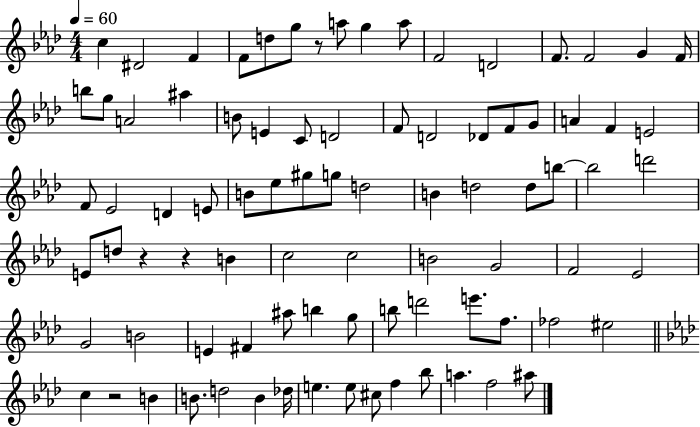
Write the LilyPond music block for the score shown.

{
  \clef treble
  \numericTimeSignature
  \time 4/4
  \key aes \major
  \tempo 4 = 60
  c''4 dis'2 f'4 | f'8 d''8 g''8 r8 a''8 g''4 a''8 | f'2 d'2 | f'8. f'2 g'4 f'16 | \break b''8 g''8 a'2 ais''4 | b'8 e'4 c'8 d'2 | f'8 d'2 des'8 f'8 g'8 | a'4 f'4 e'2 | \break f'8 ees'2 d'4 e'8 | b'8 ees''8 gis''8 g''8 d''2 | b'4 d''2 d''8 b''8~ | b''2 d'''2 | \break e'8 d''8 r4 r4 b'4 | c''2 c''2 | b'2 g'2 | f'2 ees'2 | \break g'2 b'2 | e'4 fis'4 ais''8 b''4 g''8 | b''8 d'''2 e'''8. f''8. | fes''2 eis''2 | \break \bar "||" \break \key aes \major c''4 r2 b'4 | b'8. d''2 b'4 des''16 | e''4. e''8 cis''8 f''4 bes''8 | a''4. f''2 ais''8 | \break \bar "|."
}